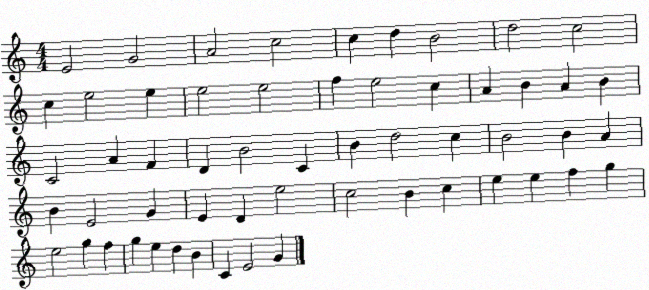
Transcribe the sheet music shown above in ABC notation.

X:1
T:
M:4/4
L:1/8
K:C
E4 G4 | A4 c4 | c2 d2 B4 | d4 c4 |
c2 e4 e2 | e4 e4 | f2 e4 c2 | A2 B2 A2 B2 |
C4 A2 F2 | D2 B4 C2 | B2 d4 c2 | B4 B2 A2 |
B2 E4 G2 | E2 D2 e4 | c4 B2 c2 | e2 e2 f2 g2 |
e4 g2 f2 | g2 e2 d2 B2 | C2 E4 G2 |]